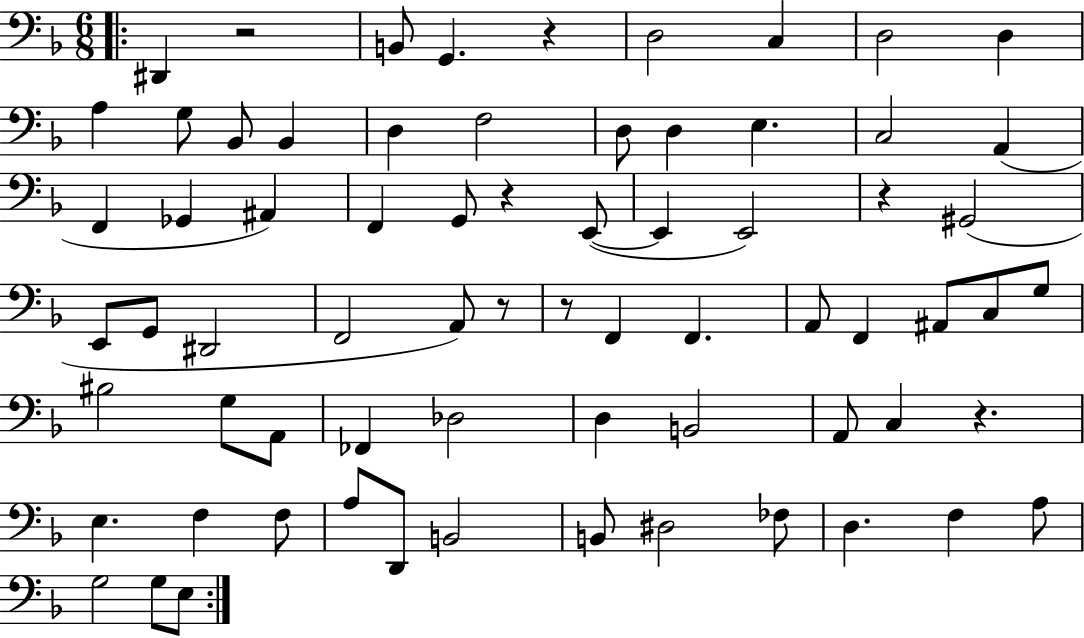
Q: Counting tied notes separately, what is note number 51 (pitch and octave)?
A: F3